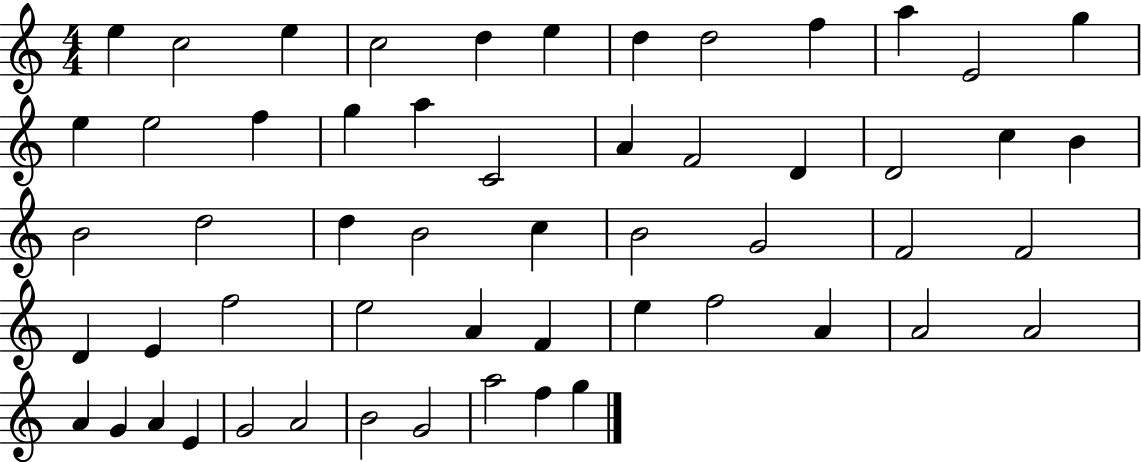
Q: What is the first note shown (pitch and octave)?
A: E5